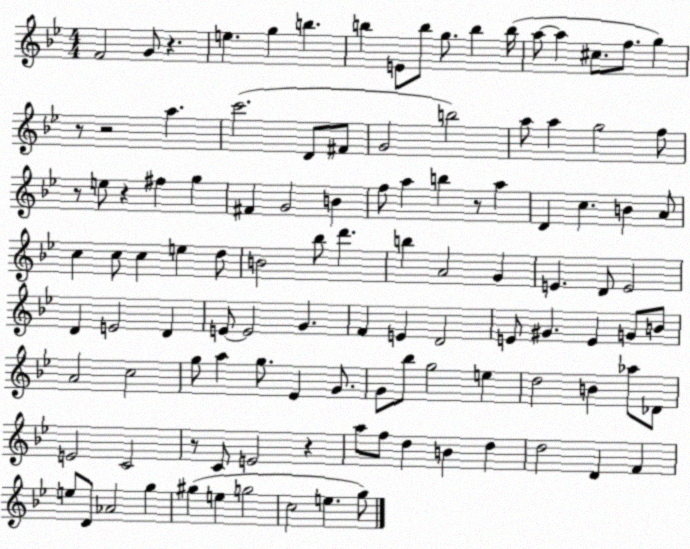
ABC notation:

X:1
T:
M:4/4
L:1/8
K:Bb
F4 G z3 | =e3 g2 =b3 | =b2 =E =b g3/2 =b2 (=b/2 | a- a2 ^c3/2 f3/2 g2) |
z z4 a3 | (c'6 D ^F | G4 =b4) | a a2 g4 f |
z =e z2 ^f2 g2 | ^F2 G4 =B2 | f a2 =b2 z a2 | D2 c3 =B2 A |
c2 c c2 =e2 d | =B4 _b d'3 | =b2 A4 G2 | =E3 D =E4 |
D2 =E4 D2 | =E- =E4 G3 | F2 =E2 D4 | =E ^G3 =E2 =G =B |
A4 c4 | g a2 g3/2 E2 G3/2 | G b g4 =e2 | d4 =B2 _a _D |
=E4 C4 | z C =E4 z2 | a f d2 =B2 d2 | d4 D2 F2 |
=e D _A4 g2 | (^g2 =e2 =g4 | c4 =e3 g) |]